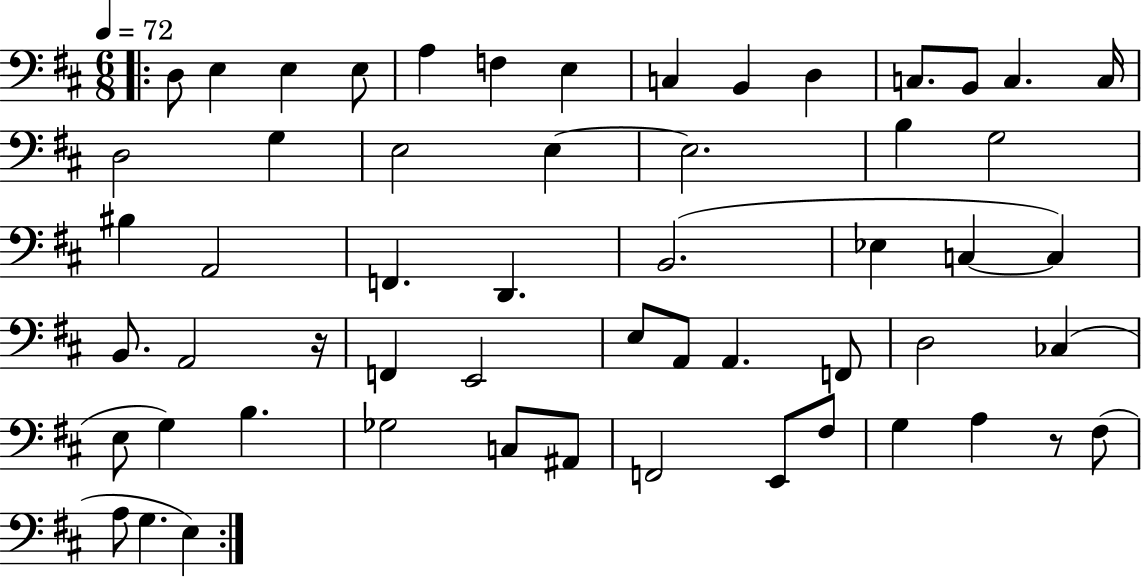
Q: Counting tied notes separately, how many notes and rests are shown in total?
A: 56